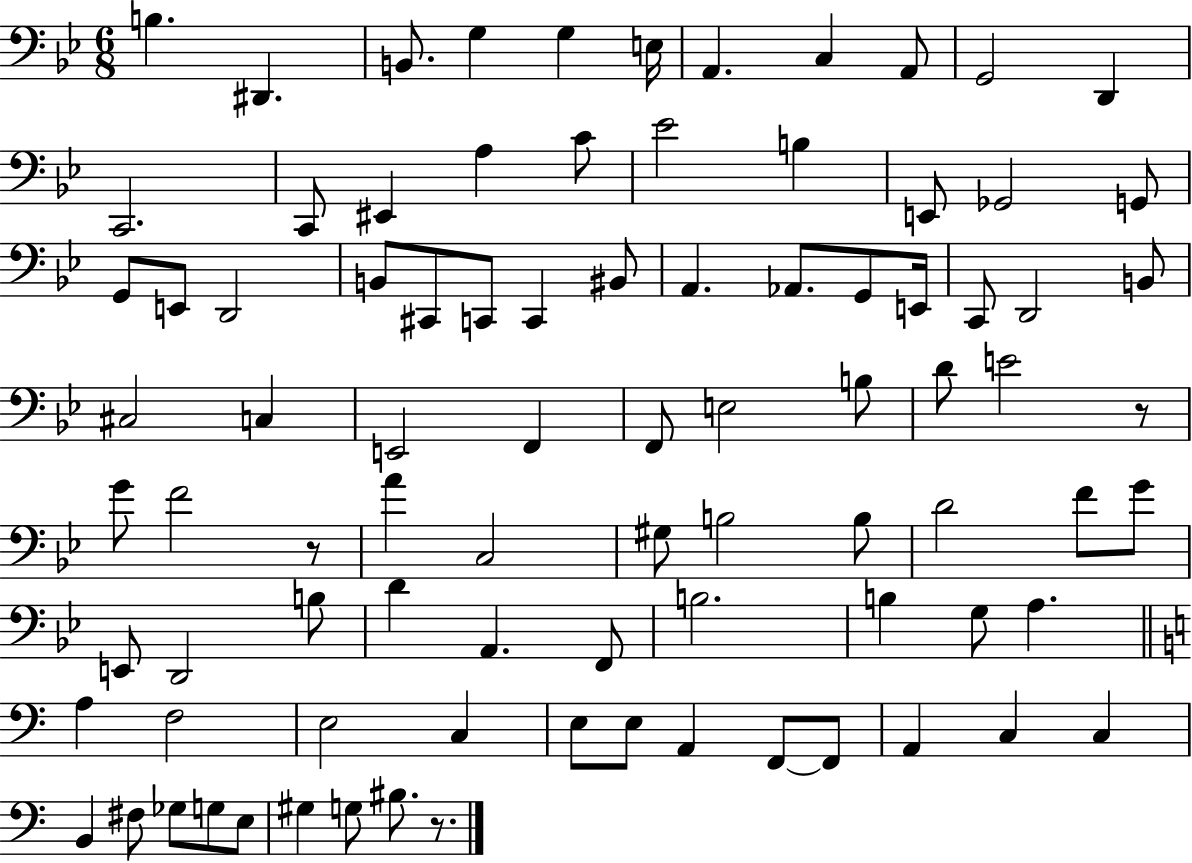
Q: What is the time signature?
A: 6/8